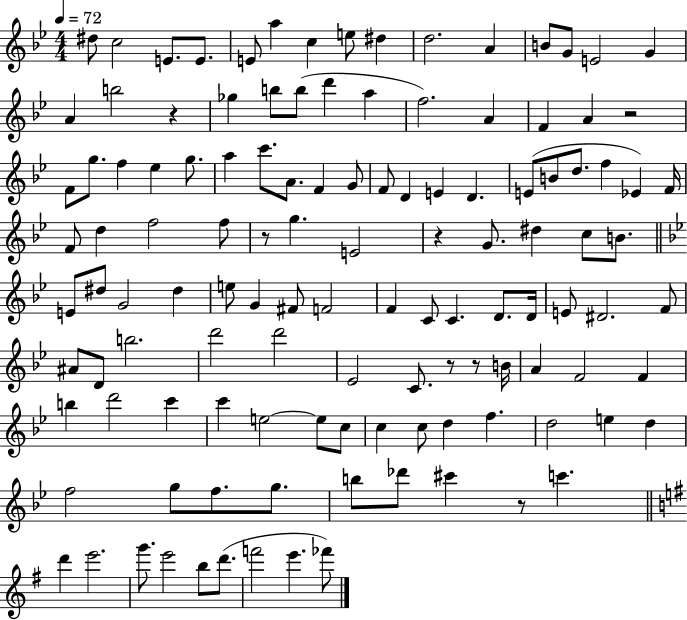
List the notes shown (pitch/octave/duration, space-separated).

D#5/e C5/h E4/e. E4/e. E4/e A5/q C5/q E5/e D#5/q D5/h. A4/q B4/e G4/e E4/h G4/q A4/q B5/h R/q Gb5/q B5/e B5/e D6/q A5/q F5/h. A4/q F4/q A4/q R/h F4/e G5/e. F5/q Eb5/q G5/e. A5/q C6/e. A4/e. F4/q G4/e F4/e D4/q E4/q D4/q. E4/e B4/e D5/e. F5/q Eb4/q F4/s F4/e D5/q F5/h F5/e R/e G5/q. E4/h R/q G4/e. D#5/q C5/e B4/e. E4/e D#5/e G4/h D#5/q E5/e G4/q F#4/e F4/h F4/q C4/e C4/q. D4/e. D4/s E4/e D#4/h. F4/e A#4/e D4/e B5/h. D6/h D6/h Eb4/h C4/e. R/e R/e B4/s A4/q F4/h F4/q B5/q D6/h C6/q C6/q E5/h E5/e C5/e C5/q C5/e D5/q F5/q. D5/h E5/q D5/q F5/h G5/e F5/e. G5/e. B5/e Db6/e C#6/q R/e C6/q. D6/q E6/h. G6/e. E6/h B5/e D6/e. F6/h E6/q. Fb6/e